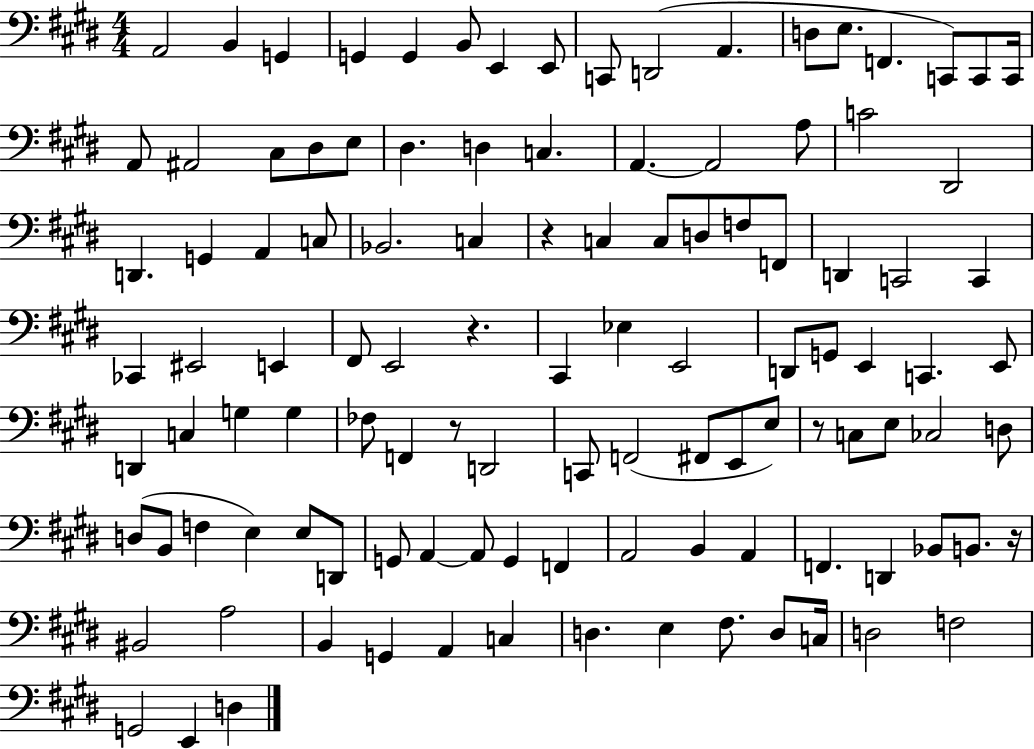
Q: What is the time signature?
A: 4/4